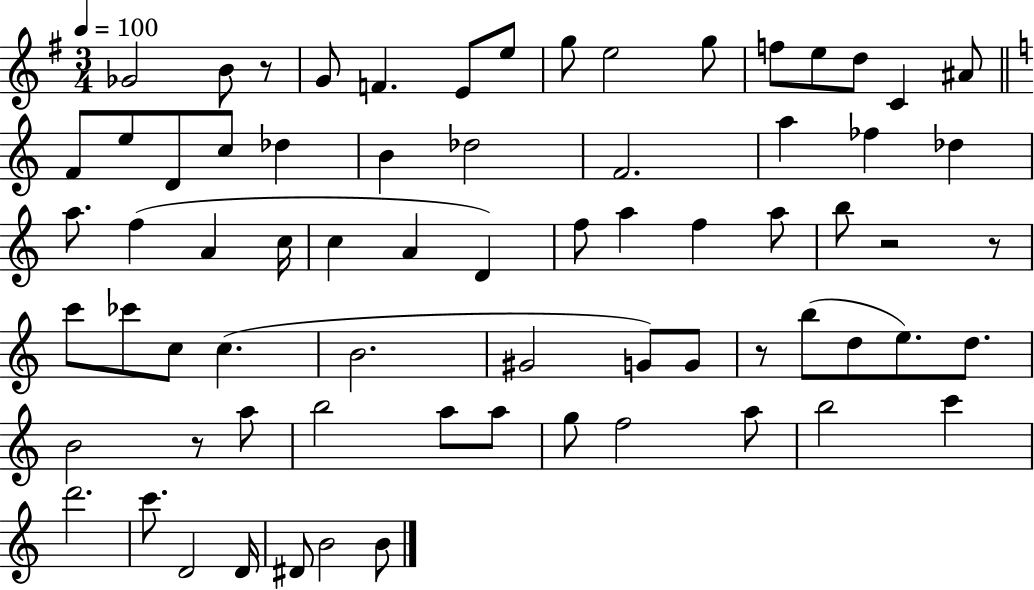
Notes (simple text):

Gb4/h B4/e R/e G4/e F4/q. E4/e E5/e G5/e E5/h G5/e F5/e E5/e D5/e C4/q A#4/e F4/e E5/e D4/e C5/e Db5/q B4/q Db5/h F4/h. A5/q Fb5/q Db5/q A5/e. F5/q A4/q C5/s C5/q A4/q D4/q F5/e A5/q F5/q A5/e B5/e R/h R/e C6/e Cb6/e C5/e C5/q. B4/h. G#4/h G4/e G4/e R/e B5/e D5/e E5/e. D5/e. B4/h R/e A5/e B5/h A5/e A5/e G5/e F5/h A5/e B5/h C6/q D6/h. C6/e. D4/h D4/s D#4/e B4/h B4/e